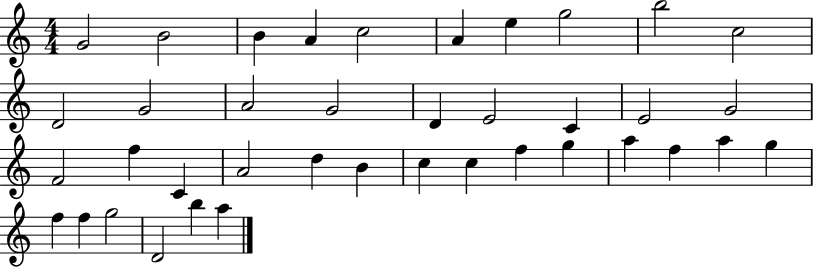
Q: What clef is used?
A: treble